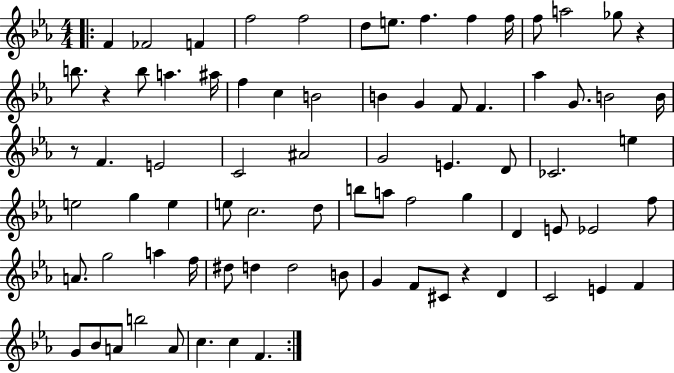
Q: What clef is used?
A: treble